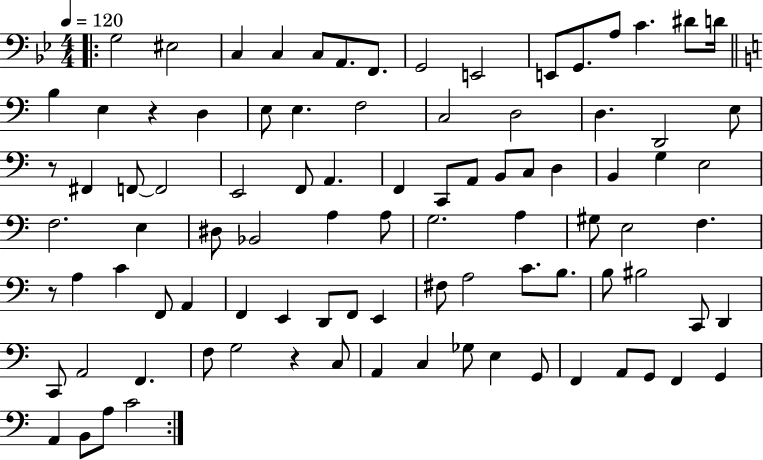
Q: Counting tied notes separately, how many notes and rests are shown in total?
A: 93